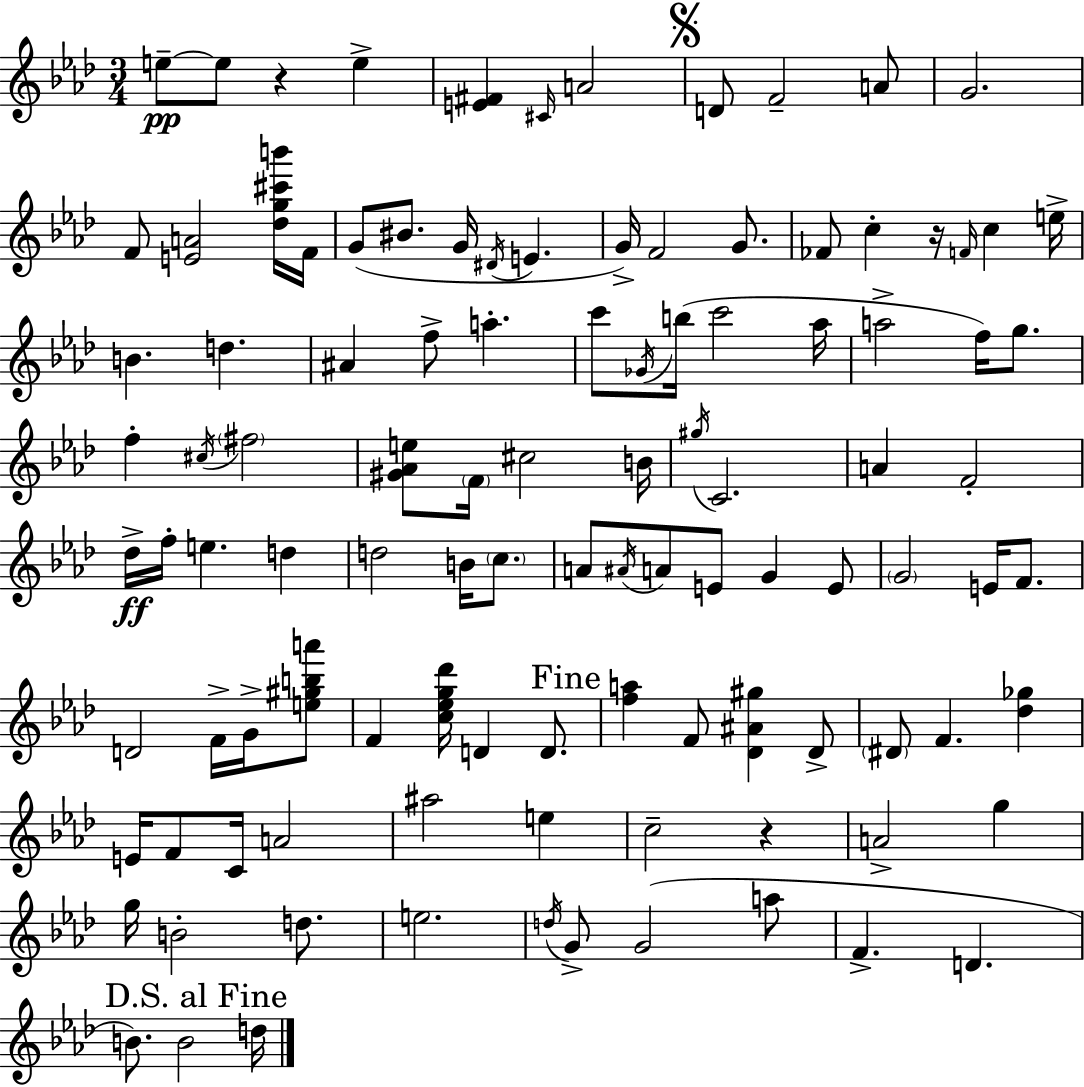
{
  \clef treble
  \numericTimeSignature
  \time 3/4
  \key aes \major
  e''8--~\pp e''8 r4 e''4-> | <e' fis'>4 \grace { cis'16 } a'2 | \mark \markup { \musicglyph "scripts.segno" } d'8 f'2-- a'8 | g'2. | \break f'8 <e' a'>2 <des'' g'' cis''' b'''>16 f'16 | g'8( bis'8. g'16 \acciaccatura { dis'16 } e'4. | g'16->) f'2 g'8. | fes'8 c''4-. r16 \grace { f'16 } c''4 e''16-> | \break b'4. d''4. | ais'4 f''8-> a''4.-. | c'''8 \acciaccatura { ges'16 } b''16( c'''2 aes''16 | a''2-> f''16) g''8. | \break f''4-. \acciaccatura { cis''16 } \parenthesize fis''2 | <gis' aes' e''>8 \parenthesize f'16 cis''2 b'16 | \acciaccatura { gis''16 } c'2. | a'4 f'2-. | \break des''16->\ff f''16-. e''4. d''4 | d''2 b'16 \parenthesize c''8. | a'8 \acciaccatura { ais'16 } a'8 e'8 g'4 e'8 | \parenthesize g'2 e'16 f'8. | \break d'2 f'16-> g'16-> <e'' gis'' b'' a'''>8 | f'4 <c'' ees'' g'' des'''>16 d'4 d'8. | \once \override Score.RehearsalMark.break-visibility = #begin-of-line-invisible \once \override Score.RehearsalMark.self-alignment-X = #RIGHT \mark "Fine" <f'' a''>4 f'8 <des' ais' gis''>4 des'8-> | \parenthesize dis'8 f'4. <des'' ges''>4 | \break e'16 f'8 c'16 a'2 | ais''2 e''4 | c''2-- r4 | a'2-> g''4 | \break g''16 b'2-. d''8. | e''2. | \acciaccatura { d''16 } g'8-> g'2( a''8 | f'4.-> d'4. | \break b'8.) b'2 d''16 | \once \override Score.RehearsalMark.break-visibility = #begin-of-line-invisible \once \override Score.RehearsalMark.self-alignment-X = #RIGHT \mark "D.S. al Fine" \bar "|."
}